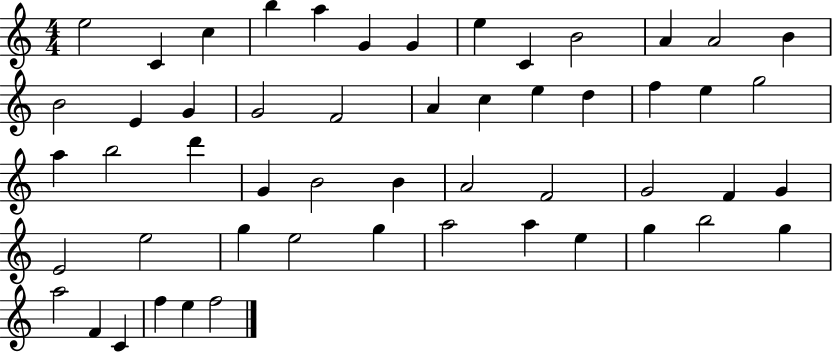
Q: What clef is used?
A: treble